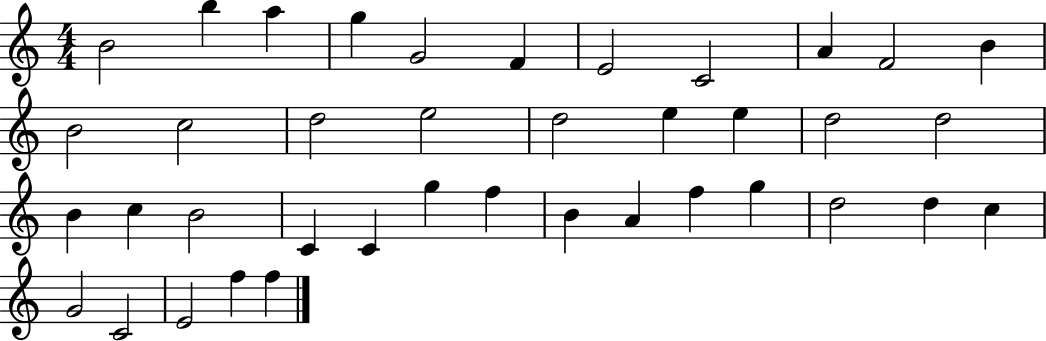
{
  \clef treble
  \numericTimeSignature
  \time 4/4
  \key c \major
  b'2 b''4 a''4 | g''4 g'2 f'4 | e'2 c'2 | a'4 f'2 b'4 | \break b'2 c''2 | d''2 e''2 | d''2 e''4 e''4 | d''2 d''2 | \break b'4 c''4 b'2 | c'4 c'4 g''4 f''4 | b'4 a'4 f''4 g''4 | d''2 d''4 c''4 | \break g'2 c'2 | e'2 f''4 f''4 | \bar "|."
}